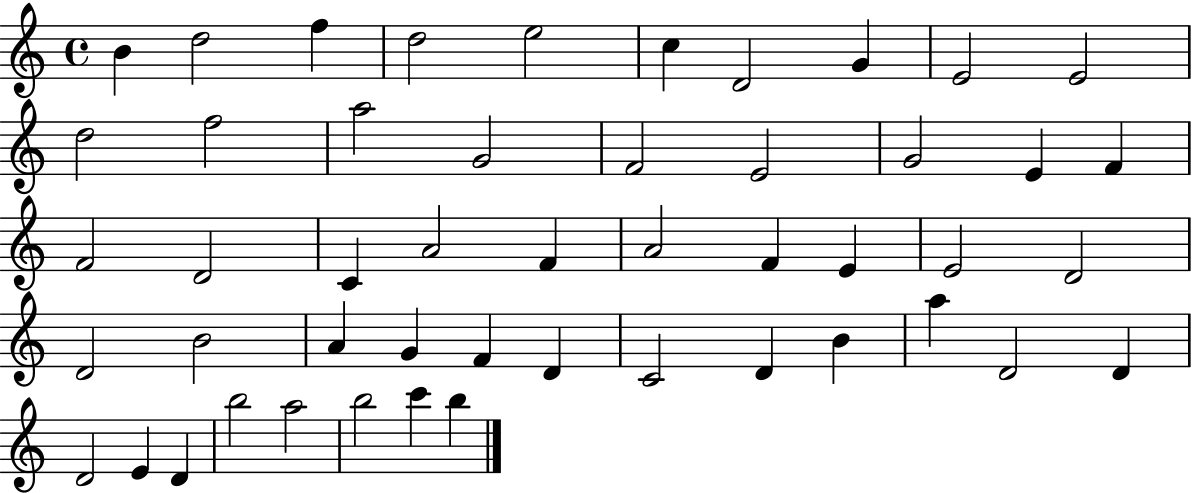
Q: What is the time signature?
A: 4/4